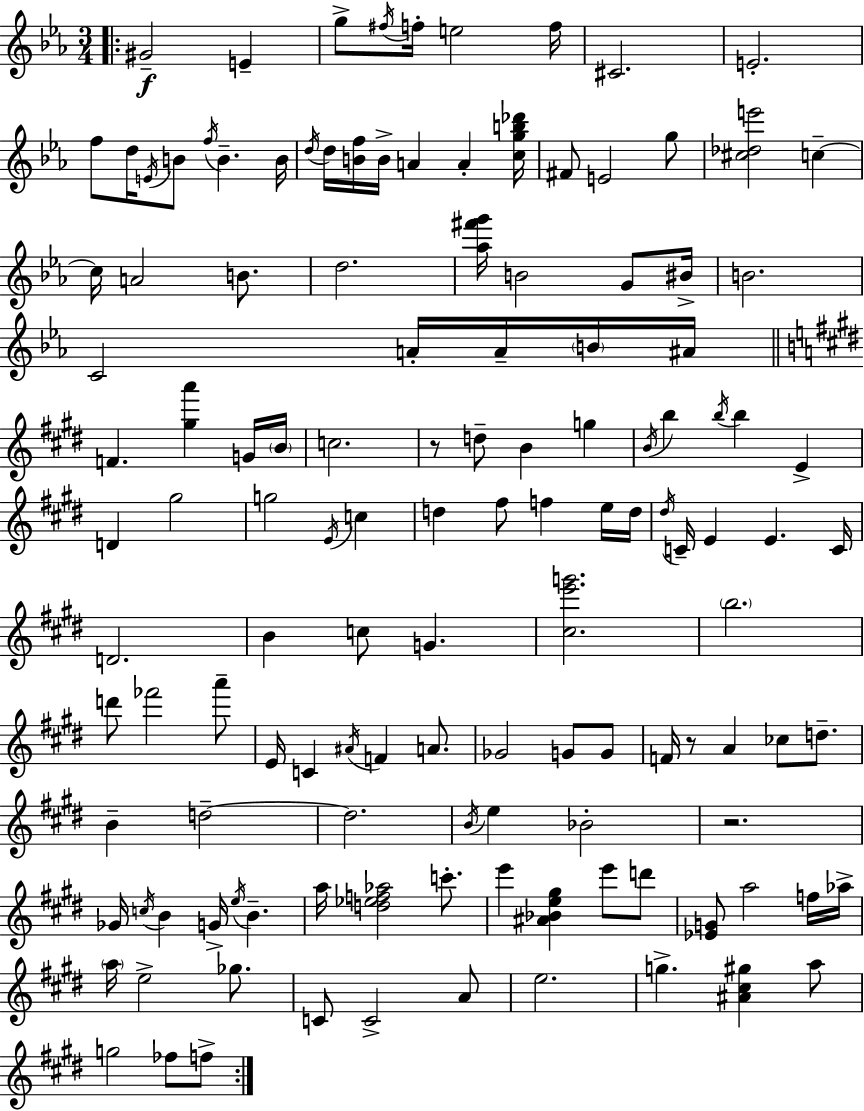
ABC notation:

X:1
T:
M:3/4
L:1/8
K:Eb
|: !f!!tenuto!^G4 !tenuto!=E2 | !accent!g {/^f/2} .=f/2 =e4 =f/2 | ^C6 | .=E6 |
f d/2 {/=E/2} =B {/f/2} !tenuto!=B3 =B/2 | {/d/2} d/2 [=Bf]/2 !accent!=B/2 =A2 .=A2 [cg=b_d']/2 | ^F =E4 g | [^c_d=e']4 !tenuto!=c2- |
c/2 =A4 =B3/2 | d6 | [a^f'g']/2 =B4 G !accent!^B/2 | =B6 |
C4 .=A/2 !tenuto!=A/2 =B/2 ^A/2 ||
K:E
=F3 [ga']2 =G/2 B/2 | =c6 | z !tenuto!=d B2 =g2 | {/B/2} b2 {/b/2} b2 !accent!E2 |
=D2 g4 | =g4 {/E/2} =c2 | =d2 f =f2 e/2 =d/2 | {/d/2} !tenuto!=C/2 E2 E3 =C/2 |
=D6 | B2 =c =G3 | [ce'=g']6 | b6 |
=d' _f'4 !tenuto!a' | E/2 =C2 {/^A/2} =F2 =A3/2 | _G4 =G =G | =F/2 z A2 _c !tenuto!=d3/2 |
!tenuto!B2 !tenuto!=d4- | =d6 | {/B/2} e2 ._B4 | z6 |
_G/2 {/=c/2} B2 !accent!=G/2 {/e/2} !tenuto!B3 | a/2 [=d_e=f_a]4 .=c'3/2 | e'2 [^A_Beg]2 e' =d' | [_E=G] a4 =f/2 !accent!_a/2 |
a/2 !accent!e4 _g3/2 | =C !accent!=C4 A | e6 | !accent!=g3 [^Ac^g]2 =a |
=g4 _f !accent!=f :|